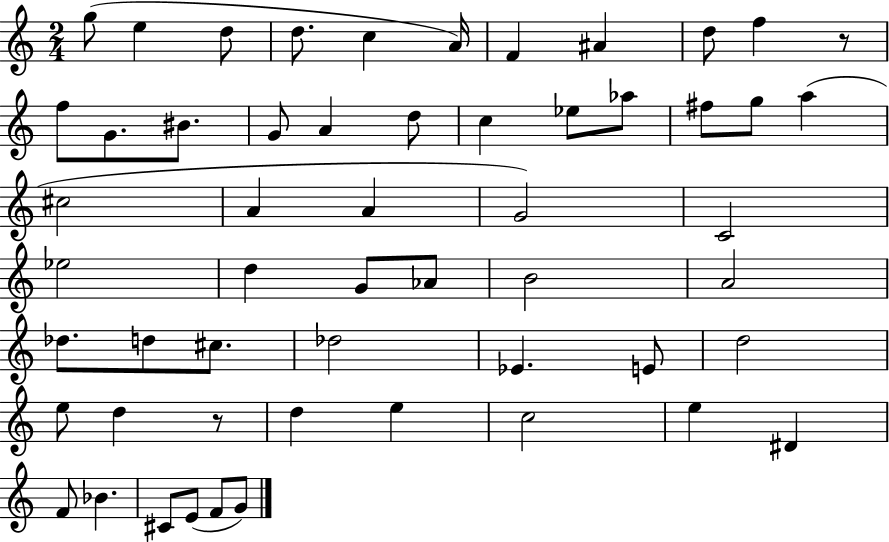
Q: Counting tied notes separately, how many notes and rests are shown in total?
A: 55